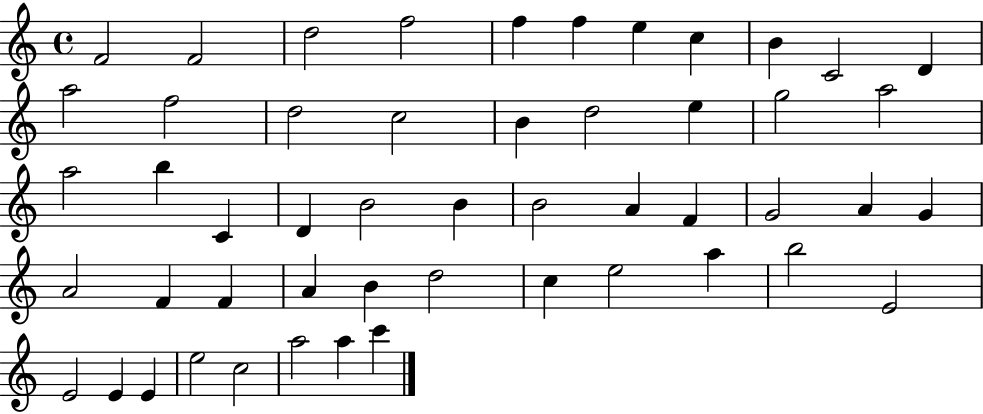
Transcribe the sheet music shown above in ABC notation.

X:1
T:
M:C
L:1/8
K:C
F4 F4 | d4 f4 | f2 f2 e2 c2 | B2 C4 D2 |
a4 f4 | d4 c4 | B2 d4 e2 | g4 a4 |
a4 b2 C2 | D2 B4 B2 | B4 A2 F2 | G4 A2 G2 |
A4 F2 F2 | A2 B2 d4 | c2 e4 a2 | b4 E4 |
E4 E2 E2 | e4 c4 | a4 a2 c'2 |]